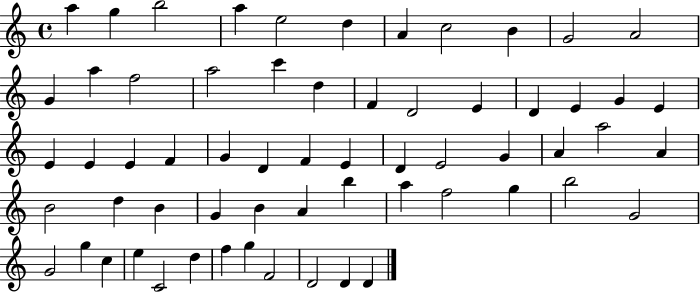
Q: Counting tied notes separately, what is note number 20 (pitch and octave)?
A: E4